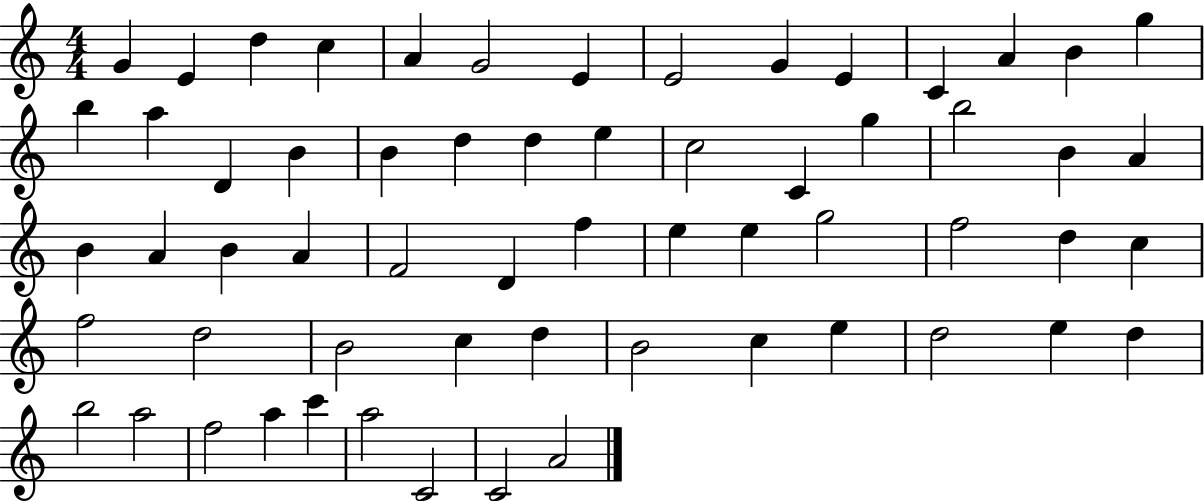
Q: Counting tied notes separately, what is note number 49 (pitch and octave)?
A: E5